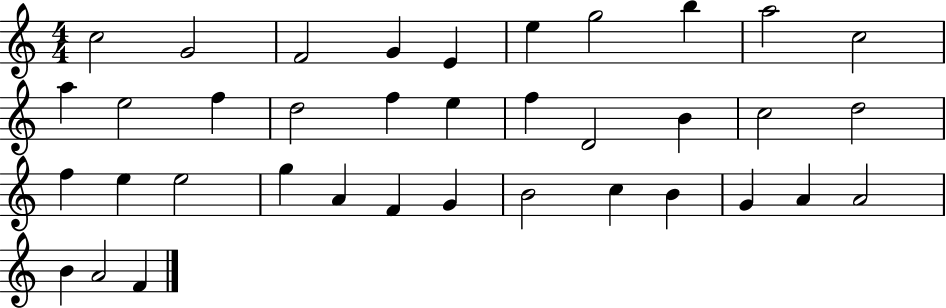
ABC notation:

X:1
T:
M:4/4
L:1/8
K:C
c4 G4 | F4 G2 E2 | e2 g4 b2 | a4 c4 |
a2 e4 f2 | d4 f2 e2 | f2 D4 B2 | c4 d4 |
f2 e2 e4 | g2 A2 F2 G2 | B4 c2 B2 | G2 A2 A4 |
B2 A4 F2 |]